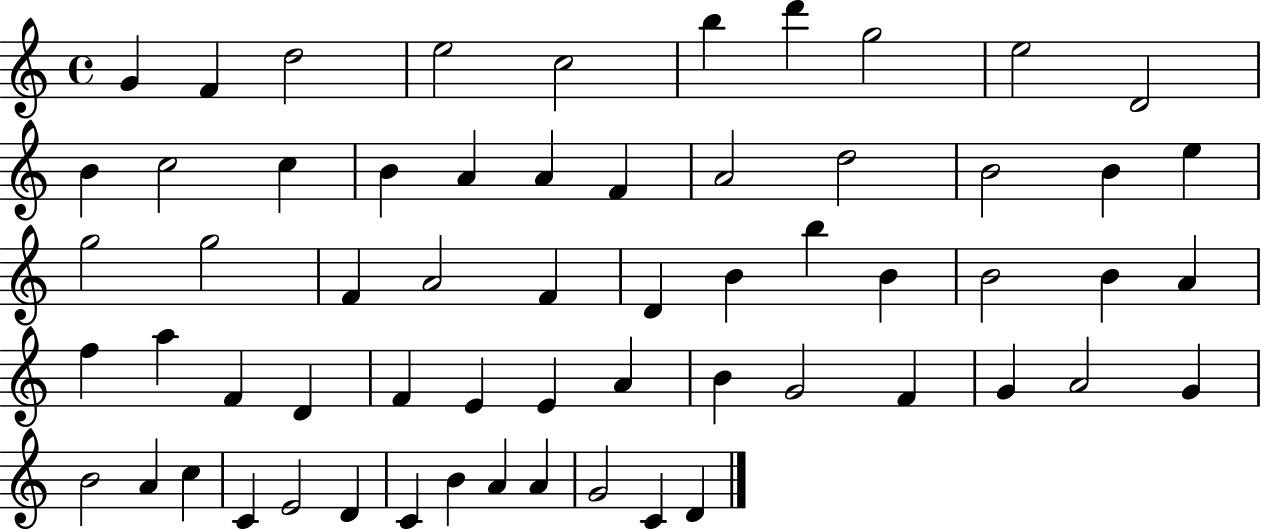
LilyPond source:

{
  \clef treble
  \time 4/4
  \defaultTimeSignature
  \key c \major
  g'4 f'4 d''2 | e''2 c''2 | b''4 d'''4 g''2 | e''2 d'2 | \break b'4 c''2 c''4 | b'4 a'4 a'4 f'4 | a'2 d''2 | b'2 b'4 e''4 | \break g''2 g''2 | f'4 a'2 f'4 | d'4 b'4 b''4 b'4 | b'2 b'4 a'4 | \break f''4 a''4 f'4 d'4 | f'4 e'4 e'4 a'4 | b'4 g'2 f'4 | g'4 a'2 g'4 | \break b'2 a'4 c''4 | c'4 e'2 d'4 | c'4 b'4 a'4 a'4 | g'2 c'4 d'4 | \break \bar "|."
}